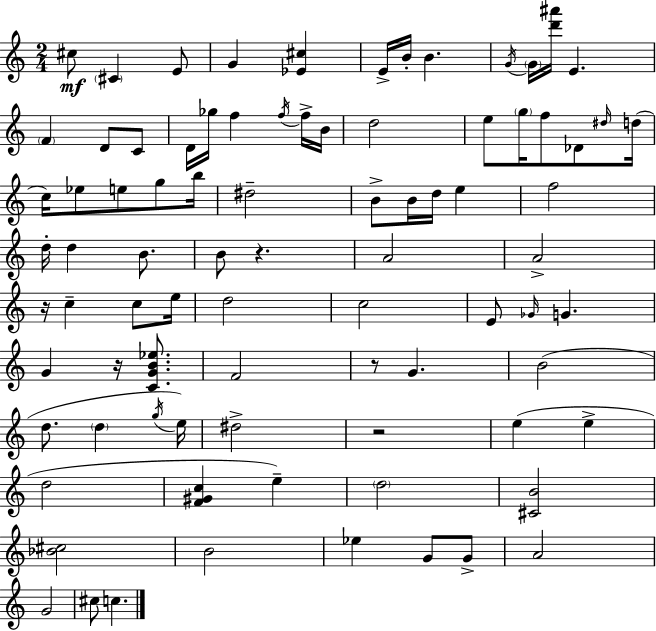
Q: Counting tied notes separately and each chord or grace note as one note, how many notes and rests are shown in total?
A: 84